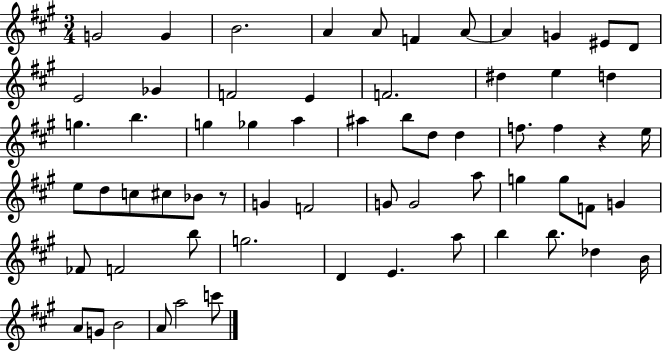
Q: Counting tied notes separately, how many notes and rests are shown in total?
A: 64